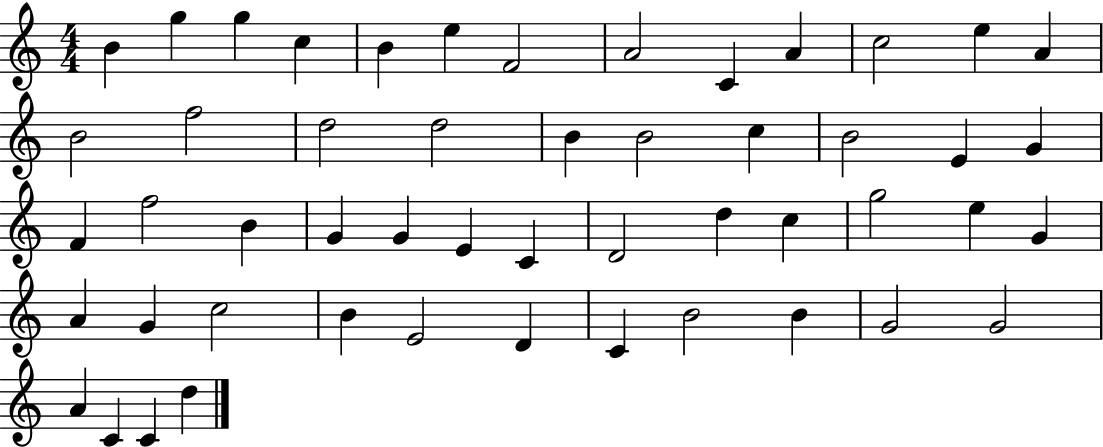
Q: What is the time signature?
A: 4/4